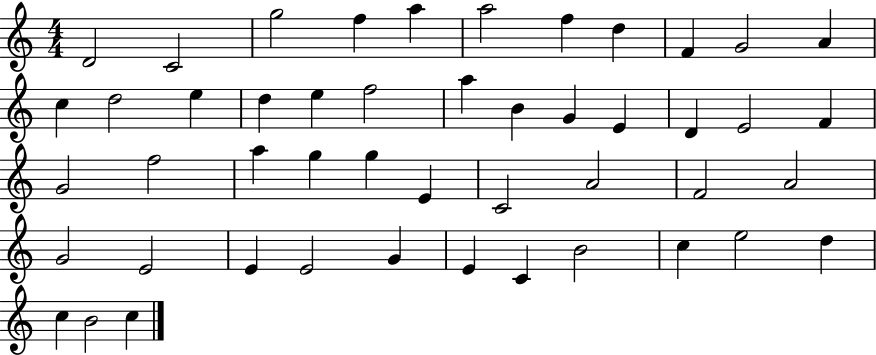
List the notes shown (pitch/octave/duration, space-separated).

D4/h C4/h G5/h F5/q A5/q A5/h F5/q D5/q F4/q G4/h A4/q C5/q D5/h E5/q D5/q E5/q F5/h A5/q B4/q G4/q E4/q D4/q E4/h F4/q G4/h F5/h A5/q G5/q G5/q E4/q C4/h A4/h F4/h A4/h G4/h E4/h E4/q E4/h G4/q E4/q C4/q B4/h C5/q E5/h D5/q C5/q B4/h C5/q